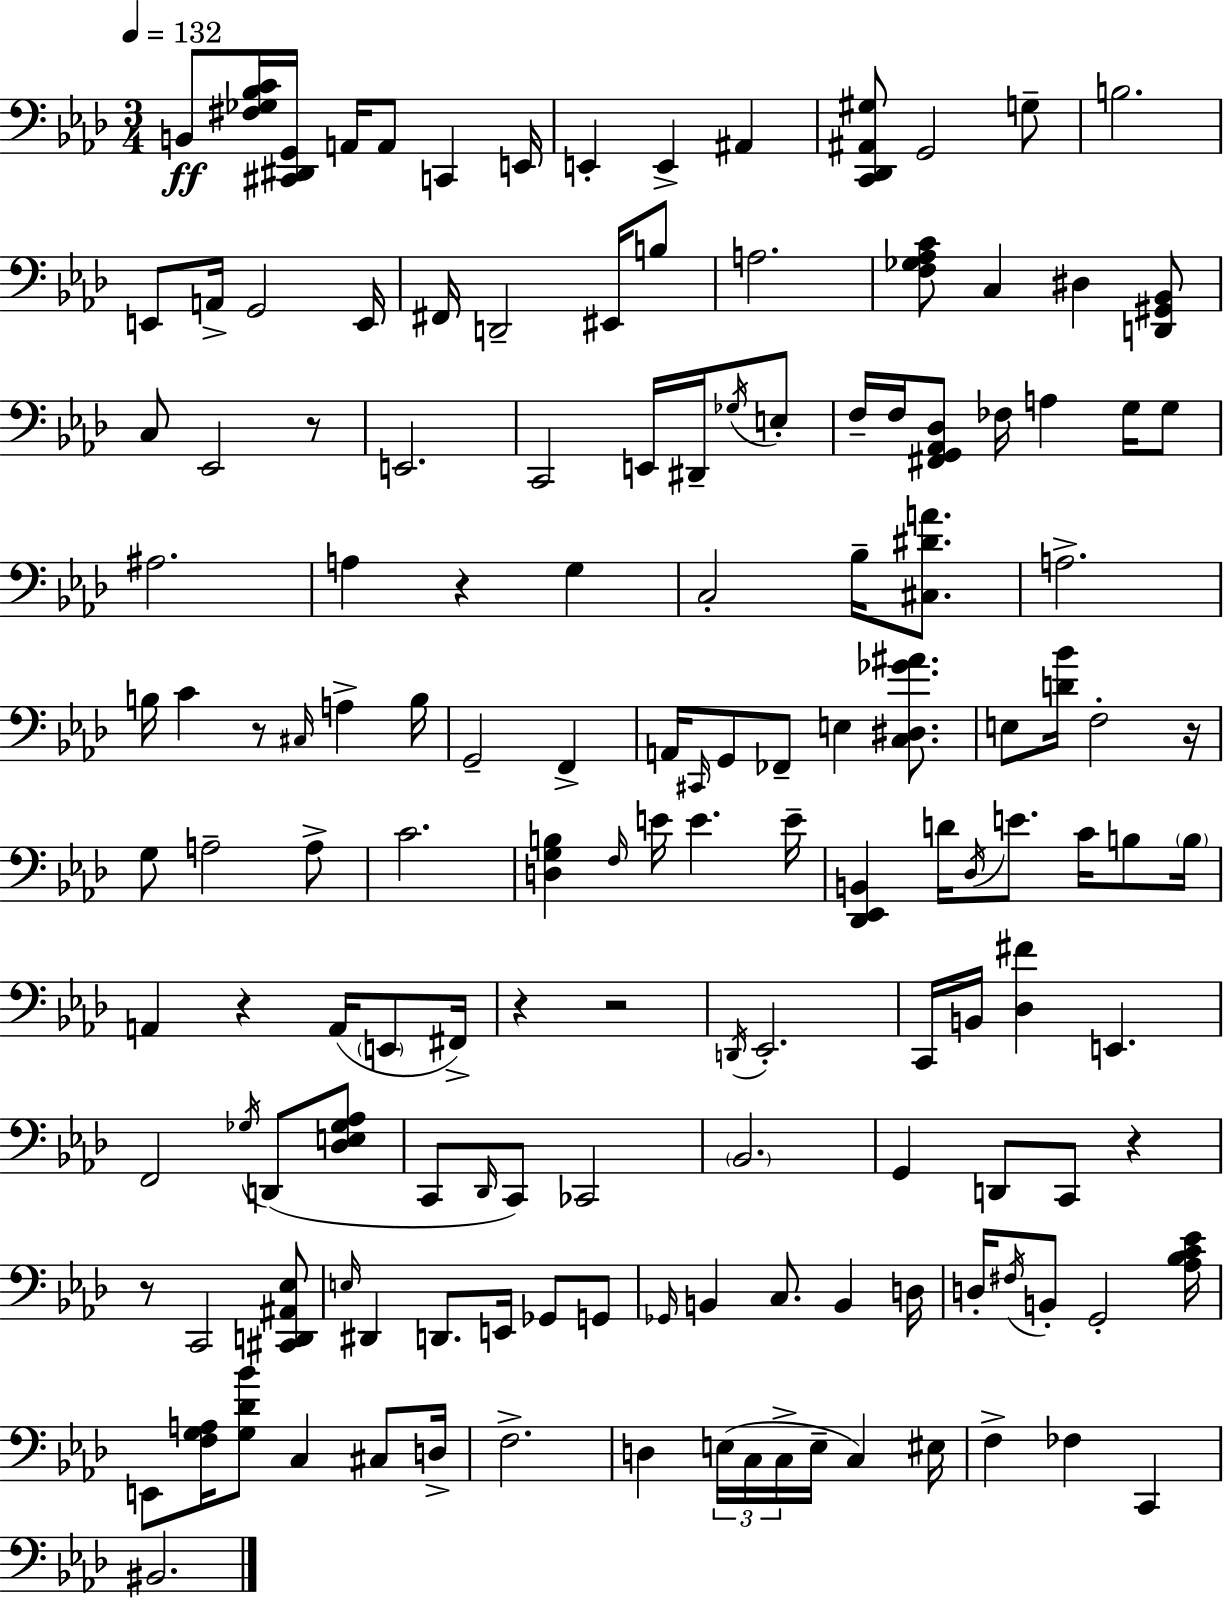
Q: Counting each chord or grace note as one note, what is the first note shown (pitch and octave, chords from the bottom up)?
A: B2